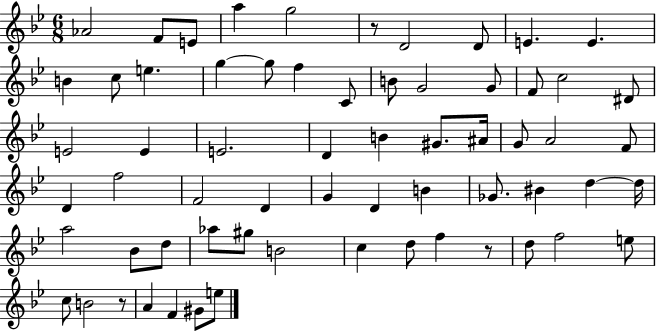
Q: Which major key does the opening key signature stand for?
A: Bb major